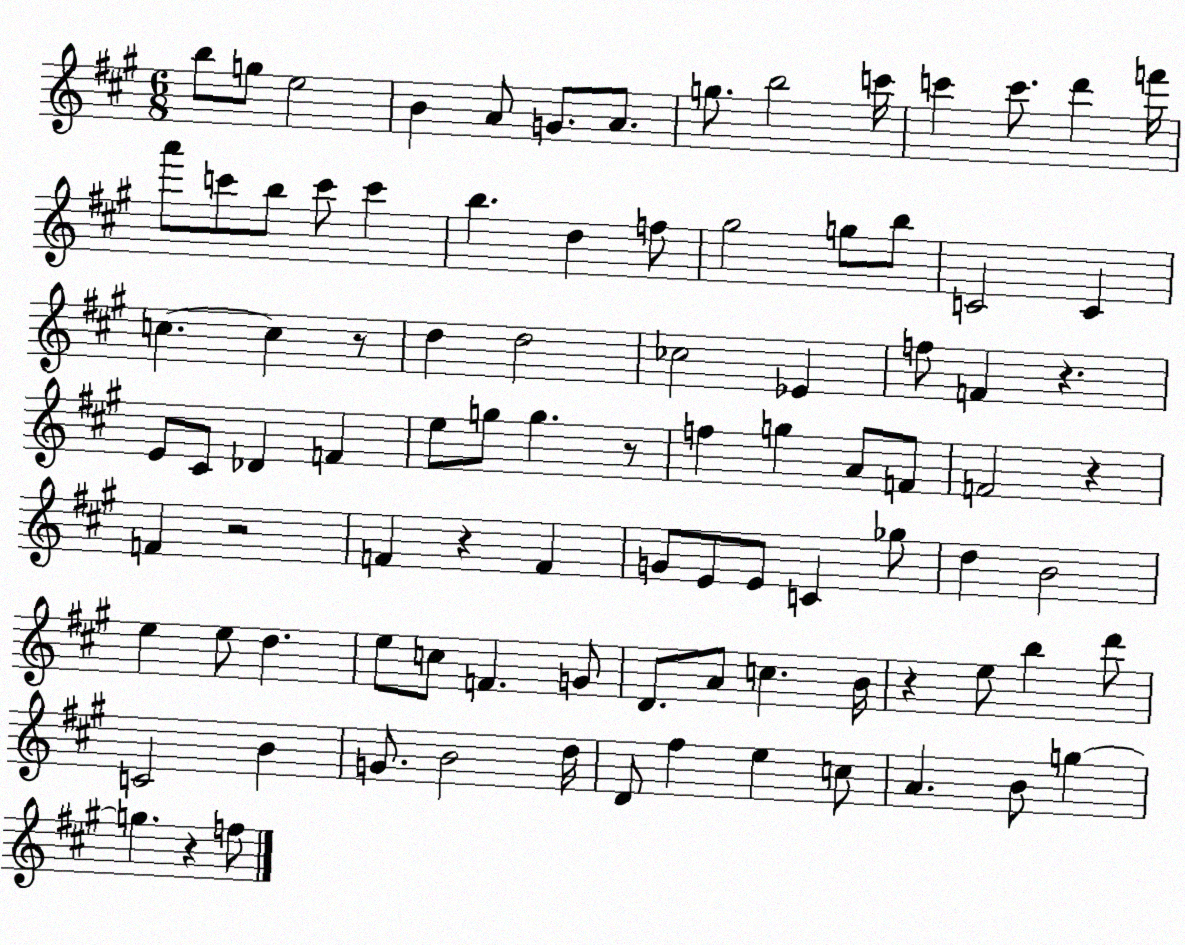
X:1
T:
M:6/8
L:1/8
K:A
b =g e4 | B2 A =G3/2 A3/2 | =g3/2 b4 =c'/2 | =c'2 =c'3/2 d'2 =f'/2 |
a' =c' b =c' =c'2 | b3 d2 =f | g4 =g b | =C4 =C2 |
=c3- =c2 z | d2 d4 | _c4 _E2 | =f =F2 z3 |
E C _D2 =F2 | e =g =g3 z | =f2 =g2 A =F | =F4 z2 |
=F2 z4 | =F2 z2 =F2 | =G E E =C2 _g | d2 B4 |
e2 e d3 | e =c =F3 =G | D3/2 A =c3 B/2 | z2 e b2 d' |
=C4 B2 | =G3/2 B4 d/2 | D f2 e2 =c | A3 B =g2- |
=g3 z2 =f |]